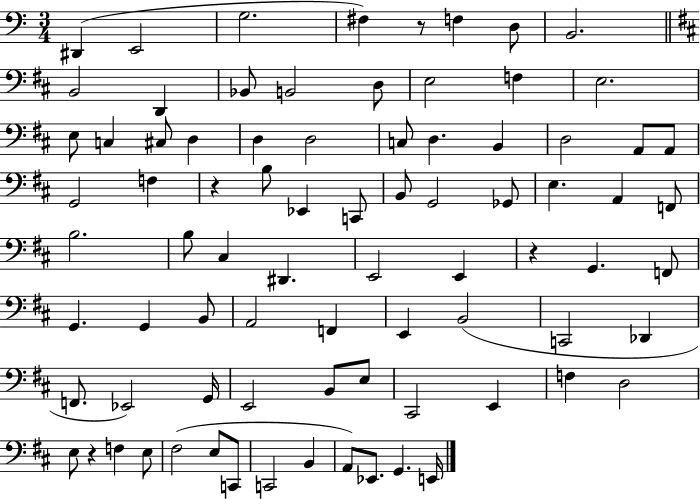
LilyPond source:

{
  \clef bass
  \numericTimeSignature
  \time 3/4
  \key c \major
  dis,4( e,2 | g2. | fis4) r8 f4 d8 | b,2. | \break \bar "||" \break \key d \major b,2 d,4 | bes,8 b,2 d8 | e2 f4 | e2. | \break e8 c4 cis8 d4 | d4 d2 | c8 d4. b,4 | d2 a,8 a,8 | \break g,2 f4 | r4 b8 ees,4 c,8 | b,8 g,2 ges,8 | e4. a,4 f,8 | \break b2. | b8 cis4 dis,4. | e,2 e,4 | r4 g,4. f,8 | \break g,4. g,4 b,8 | a,2 f,4 | e,4 b,2( | c,2 des,4 | \break f,8. ees,2) g,16 | e,2 b,8 e8 | cis,2 e,4 | f4 d2 | \break e8 r4 f4 e8 | fis2( e8 c,8 | c,2 b,4 | a,8) ees,8. g,4. e,16 | \break \bar "|."
}